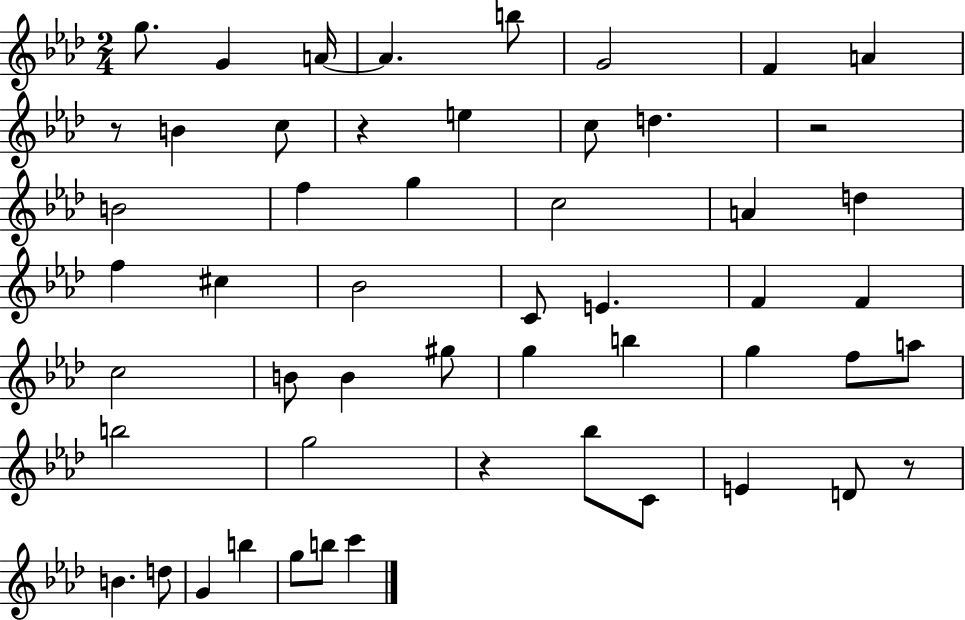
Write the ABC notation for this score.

X:1
T:
M:2/4
L:1/8
K:Ab
g3/2 G2 =A/2- | =A3 =b | G4 | F2 =A2 |
z =B2 c | z2 =e2 | c =d3 | z4 |
=B4 | f2 g2 | c4 | =A2 =d2 |
f2 ^c2 | B4 | C =E3 | F2 F2 |
c4 | =B =B2 ^g | g2 =b2 | g2 f =a |
=b4 | g4 | z2 b C | =E2 =D z |
=B3 =d | G2 =b2 | g =b c'2 |]